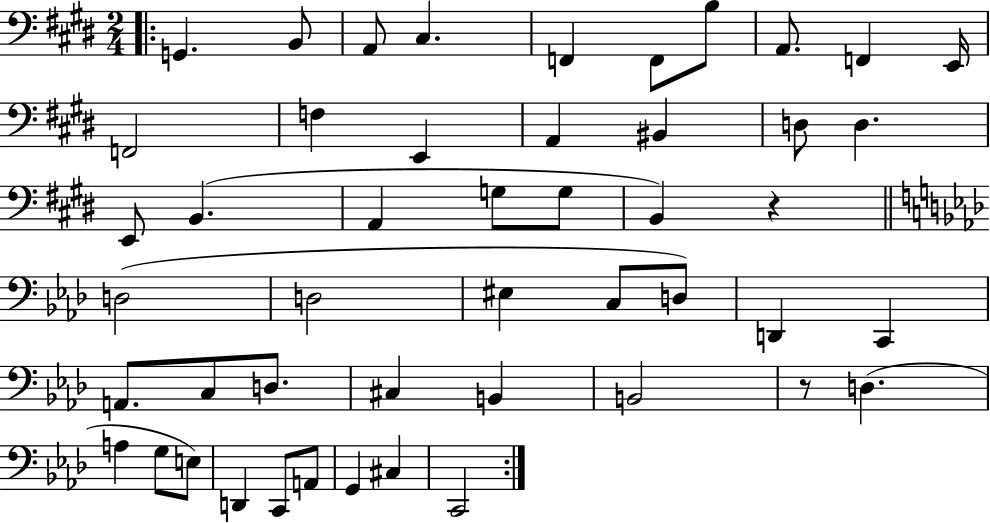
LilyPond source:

{
  \clef bass
  \numericTimeSignature
  \time 2/4
  \key e \major
  \repeat volta 2 { \bar ".|:" g,4. b,8 | a,8 cis4. | f,4 f,8 b8 | a,8. f,4 e,16 | \break f,2 | f4 e,4 | a,4 bis,4 | d8 d4. | \break e,8 b,4.( | a,4 g8 g8 | b,4) r4 | \bar "||" \break \key aes \major d2( | d2 | eis4 c8 d8) | d,4 c,4 | \break a,8. c8 d8. | cis4 b,4 | b,2 | r8 d4.( | \break a4 g8 e8) | d,4 c,8 a,8 | g,4 cis4 | c,2 | \break }
}